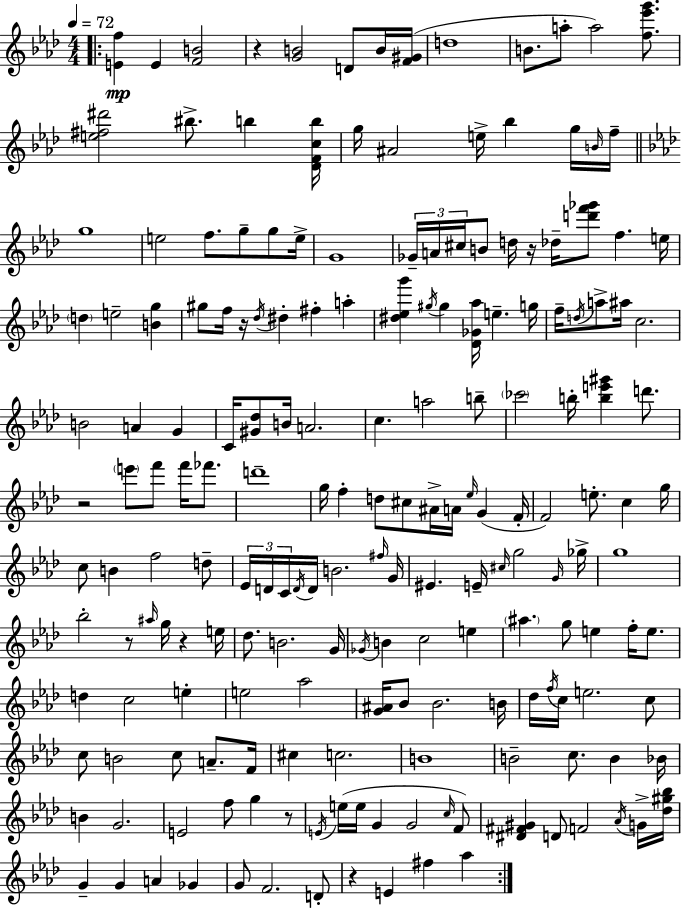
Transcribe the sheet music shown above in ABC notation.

X:1
T:
M:4/4
L:1/8
Q:1/4=72
K:Ab
|: !mp![=Ef]2 =E2 [F=B]4 | z2 [G=B]4 =D =B/2 ([F^G]/2 | =d8 | =B3/2 .=a =a4) [fe'g']3/2 |
[=e^f^d']4 !accent!^b3/2 =b2 [_D=Fc=b]/2 | g/2 ^A4 !accent!=e/2 b2 g/2 {=B/2} !tenuto!f/2 ||
K:Ab
g8 | =e4 f3/2 !tenuto!g g !accent!=e/2 | G8 | (3!tenuto!_G/2 =A/2 ^c/2 =B =d/2 z/2 !tenuto!_d/2 [=d'f'_g'] f3 =e/2 |
=d2 !tenuto!=e4 [=Bg]2 | ^g f/2 z/2 {/d/2} .^d2 .^f2 .=a2 | [^deg']2 {/^g/2} ^g2 [_D_Ga]/2 !tenuto!=e3 =g/2 | !tenuto!f/2 {/=d/2} !accent!=a ^a/2 c6 |
=B4 =A2 G2 | C/2 [^Gd] =B/2 =A6 | c3 =a4 !tenuto!=b | _c'4 .=b/2 [=b=e'^g']2 =d'3/2 |
z4 =e' f' f'/2 _f'3/2 | !tenuto!=d'8 | g/2 .f2 =d ^c !accent!^A/2 =A/2 {e/2} (G2 .F/2 | F4) .=e3/2 c2 g/2 |
c =B2 f4 !tenuto!=d | (3E/2 =D/2 C/2 {/=D/2} =D/2 =B6 {^f/2} G/2 | ^E3 !tenuto!=E/2 {^c/2} g4 {G/2} !accent!_g/2 | g8 |
.b4 z {^a/2} g/2 z2 =e/2 | d3/2 =B6 G/2 | {/_G/2} =B2 c4 =e2 | ^a3 g =e2 .f/2 =e3/2 |
=d2 c4 .=e2 | =e4 a4 | [G^A]/2 B B6 =B/2 | d/2 {/f/2} c/2 =e6 c |
c =B4 c !tenuto!=A3/2 F/2 | ^c2 =c6 | =B8 | !tenuto!=B4 c3/2 =B2 _B/2 |
=B2 G6 | =E4 f g2 z | {/=E/2} (=e/2 =e/2 G2 G4 {c/2} F) | [^D^F^G]2 =D =F4 {/A/2} !accent!=G/2 [_d^gb]/2 |
!tenuto!G2 G2 =A2 _G2 | G F6 .=D | z2 =E2 ^f2 a2 :|